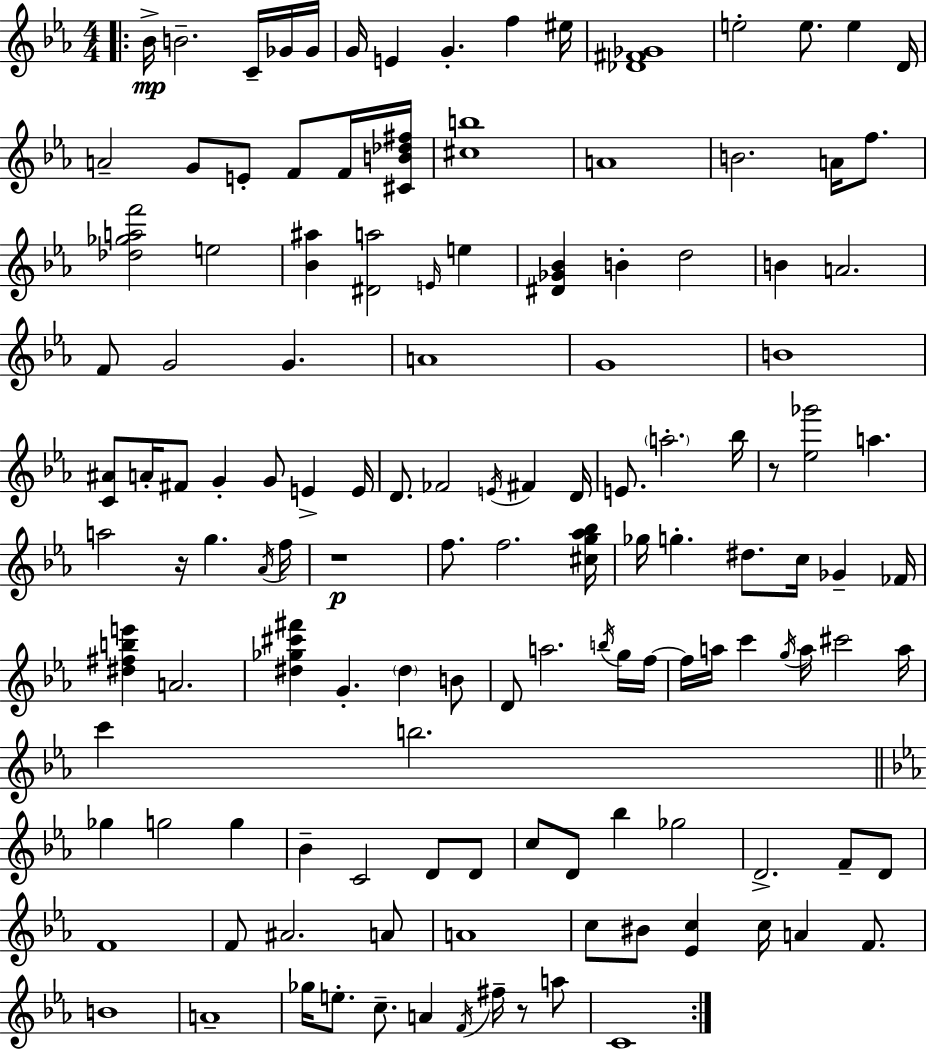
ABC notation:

X:1
T:
M:4/4
L:1/8
K:Cm
|: !mp!!accent!B/2 !tenuto!=B6 !tenuto!C/2 _G/2 _G/2 | G/2 =E2 .G3 f2 ^e/2 | [_D^F_G]8 | .=e4 =e3/2 =e2 D/2 |
!tenuto!=A4 G .=E F F/2 [^C=B_d^f]/2 | [^c=b]8 | =A8 | =B6 =A/2 f3/2 |
[_d_g=af']4 =e4 | [B^a]2 [^D=a]4 {=E/2} =e2 | [^D_GB]2 .=B2 =d4 | =B2 =A6 |
F G4 G3 | =A8 | G8 | =B8 |
[C^A] .=A/2 ^F .G2 G !accent!=E2 =E/2 | D3/2 _F4 {/=E/2} ^F2 D/2 | =E3/2 .=a6 b/2 | z [e_g']4 =a3 |
=a4 z/2 g3 {/_A/2} f/2 | !p!z8 | f3/2 f6 [^cgab]/2 | _g/2 .=g3 ^d3/2 c/2 !tenuto!_G2 _F/2 |
[^d^f=b=e']2 =A6 | [^d_g^c'^f']2 .=G3 ^d2 =B | D =a6 {/=b/2} g/2 f/2- | f/2 =a/2 c'2 {/g/2} =a/2 ^c'4 =a/2 |
c'2 =b6 ||
K:Cm
_g2 =g4 =g2 | !tenuto!B2 C4 D D | c D b2 _g4 | !accent!D6 !tenuto!F D |
F8 | F ^A6 =A | =A8 | c ^B [Ec]2 c/2 =A2 F3/2 |
=B8 | !tenuto!=A8 | _g/2 .=e3/2 !tenuto!c3/2 =A2 {/F/2} !tenuto!^f/2 z =a | C8 :|